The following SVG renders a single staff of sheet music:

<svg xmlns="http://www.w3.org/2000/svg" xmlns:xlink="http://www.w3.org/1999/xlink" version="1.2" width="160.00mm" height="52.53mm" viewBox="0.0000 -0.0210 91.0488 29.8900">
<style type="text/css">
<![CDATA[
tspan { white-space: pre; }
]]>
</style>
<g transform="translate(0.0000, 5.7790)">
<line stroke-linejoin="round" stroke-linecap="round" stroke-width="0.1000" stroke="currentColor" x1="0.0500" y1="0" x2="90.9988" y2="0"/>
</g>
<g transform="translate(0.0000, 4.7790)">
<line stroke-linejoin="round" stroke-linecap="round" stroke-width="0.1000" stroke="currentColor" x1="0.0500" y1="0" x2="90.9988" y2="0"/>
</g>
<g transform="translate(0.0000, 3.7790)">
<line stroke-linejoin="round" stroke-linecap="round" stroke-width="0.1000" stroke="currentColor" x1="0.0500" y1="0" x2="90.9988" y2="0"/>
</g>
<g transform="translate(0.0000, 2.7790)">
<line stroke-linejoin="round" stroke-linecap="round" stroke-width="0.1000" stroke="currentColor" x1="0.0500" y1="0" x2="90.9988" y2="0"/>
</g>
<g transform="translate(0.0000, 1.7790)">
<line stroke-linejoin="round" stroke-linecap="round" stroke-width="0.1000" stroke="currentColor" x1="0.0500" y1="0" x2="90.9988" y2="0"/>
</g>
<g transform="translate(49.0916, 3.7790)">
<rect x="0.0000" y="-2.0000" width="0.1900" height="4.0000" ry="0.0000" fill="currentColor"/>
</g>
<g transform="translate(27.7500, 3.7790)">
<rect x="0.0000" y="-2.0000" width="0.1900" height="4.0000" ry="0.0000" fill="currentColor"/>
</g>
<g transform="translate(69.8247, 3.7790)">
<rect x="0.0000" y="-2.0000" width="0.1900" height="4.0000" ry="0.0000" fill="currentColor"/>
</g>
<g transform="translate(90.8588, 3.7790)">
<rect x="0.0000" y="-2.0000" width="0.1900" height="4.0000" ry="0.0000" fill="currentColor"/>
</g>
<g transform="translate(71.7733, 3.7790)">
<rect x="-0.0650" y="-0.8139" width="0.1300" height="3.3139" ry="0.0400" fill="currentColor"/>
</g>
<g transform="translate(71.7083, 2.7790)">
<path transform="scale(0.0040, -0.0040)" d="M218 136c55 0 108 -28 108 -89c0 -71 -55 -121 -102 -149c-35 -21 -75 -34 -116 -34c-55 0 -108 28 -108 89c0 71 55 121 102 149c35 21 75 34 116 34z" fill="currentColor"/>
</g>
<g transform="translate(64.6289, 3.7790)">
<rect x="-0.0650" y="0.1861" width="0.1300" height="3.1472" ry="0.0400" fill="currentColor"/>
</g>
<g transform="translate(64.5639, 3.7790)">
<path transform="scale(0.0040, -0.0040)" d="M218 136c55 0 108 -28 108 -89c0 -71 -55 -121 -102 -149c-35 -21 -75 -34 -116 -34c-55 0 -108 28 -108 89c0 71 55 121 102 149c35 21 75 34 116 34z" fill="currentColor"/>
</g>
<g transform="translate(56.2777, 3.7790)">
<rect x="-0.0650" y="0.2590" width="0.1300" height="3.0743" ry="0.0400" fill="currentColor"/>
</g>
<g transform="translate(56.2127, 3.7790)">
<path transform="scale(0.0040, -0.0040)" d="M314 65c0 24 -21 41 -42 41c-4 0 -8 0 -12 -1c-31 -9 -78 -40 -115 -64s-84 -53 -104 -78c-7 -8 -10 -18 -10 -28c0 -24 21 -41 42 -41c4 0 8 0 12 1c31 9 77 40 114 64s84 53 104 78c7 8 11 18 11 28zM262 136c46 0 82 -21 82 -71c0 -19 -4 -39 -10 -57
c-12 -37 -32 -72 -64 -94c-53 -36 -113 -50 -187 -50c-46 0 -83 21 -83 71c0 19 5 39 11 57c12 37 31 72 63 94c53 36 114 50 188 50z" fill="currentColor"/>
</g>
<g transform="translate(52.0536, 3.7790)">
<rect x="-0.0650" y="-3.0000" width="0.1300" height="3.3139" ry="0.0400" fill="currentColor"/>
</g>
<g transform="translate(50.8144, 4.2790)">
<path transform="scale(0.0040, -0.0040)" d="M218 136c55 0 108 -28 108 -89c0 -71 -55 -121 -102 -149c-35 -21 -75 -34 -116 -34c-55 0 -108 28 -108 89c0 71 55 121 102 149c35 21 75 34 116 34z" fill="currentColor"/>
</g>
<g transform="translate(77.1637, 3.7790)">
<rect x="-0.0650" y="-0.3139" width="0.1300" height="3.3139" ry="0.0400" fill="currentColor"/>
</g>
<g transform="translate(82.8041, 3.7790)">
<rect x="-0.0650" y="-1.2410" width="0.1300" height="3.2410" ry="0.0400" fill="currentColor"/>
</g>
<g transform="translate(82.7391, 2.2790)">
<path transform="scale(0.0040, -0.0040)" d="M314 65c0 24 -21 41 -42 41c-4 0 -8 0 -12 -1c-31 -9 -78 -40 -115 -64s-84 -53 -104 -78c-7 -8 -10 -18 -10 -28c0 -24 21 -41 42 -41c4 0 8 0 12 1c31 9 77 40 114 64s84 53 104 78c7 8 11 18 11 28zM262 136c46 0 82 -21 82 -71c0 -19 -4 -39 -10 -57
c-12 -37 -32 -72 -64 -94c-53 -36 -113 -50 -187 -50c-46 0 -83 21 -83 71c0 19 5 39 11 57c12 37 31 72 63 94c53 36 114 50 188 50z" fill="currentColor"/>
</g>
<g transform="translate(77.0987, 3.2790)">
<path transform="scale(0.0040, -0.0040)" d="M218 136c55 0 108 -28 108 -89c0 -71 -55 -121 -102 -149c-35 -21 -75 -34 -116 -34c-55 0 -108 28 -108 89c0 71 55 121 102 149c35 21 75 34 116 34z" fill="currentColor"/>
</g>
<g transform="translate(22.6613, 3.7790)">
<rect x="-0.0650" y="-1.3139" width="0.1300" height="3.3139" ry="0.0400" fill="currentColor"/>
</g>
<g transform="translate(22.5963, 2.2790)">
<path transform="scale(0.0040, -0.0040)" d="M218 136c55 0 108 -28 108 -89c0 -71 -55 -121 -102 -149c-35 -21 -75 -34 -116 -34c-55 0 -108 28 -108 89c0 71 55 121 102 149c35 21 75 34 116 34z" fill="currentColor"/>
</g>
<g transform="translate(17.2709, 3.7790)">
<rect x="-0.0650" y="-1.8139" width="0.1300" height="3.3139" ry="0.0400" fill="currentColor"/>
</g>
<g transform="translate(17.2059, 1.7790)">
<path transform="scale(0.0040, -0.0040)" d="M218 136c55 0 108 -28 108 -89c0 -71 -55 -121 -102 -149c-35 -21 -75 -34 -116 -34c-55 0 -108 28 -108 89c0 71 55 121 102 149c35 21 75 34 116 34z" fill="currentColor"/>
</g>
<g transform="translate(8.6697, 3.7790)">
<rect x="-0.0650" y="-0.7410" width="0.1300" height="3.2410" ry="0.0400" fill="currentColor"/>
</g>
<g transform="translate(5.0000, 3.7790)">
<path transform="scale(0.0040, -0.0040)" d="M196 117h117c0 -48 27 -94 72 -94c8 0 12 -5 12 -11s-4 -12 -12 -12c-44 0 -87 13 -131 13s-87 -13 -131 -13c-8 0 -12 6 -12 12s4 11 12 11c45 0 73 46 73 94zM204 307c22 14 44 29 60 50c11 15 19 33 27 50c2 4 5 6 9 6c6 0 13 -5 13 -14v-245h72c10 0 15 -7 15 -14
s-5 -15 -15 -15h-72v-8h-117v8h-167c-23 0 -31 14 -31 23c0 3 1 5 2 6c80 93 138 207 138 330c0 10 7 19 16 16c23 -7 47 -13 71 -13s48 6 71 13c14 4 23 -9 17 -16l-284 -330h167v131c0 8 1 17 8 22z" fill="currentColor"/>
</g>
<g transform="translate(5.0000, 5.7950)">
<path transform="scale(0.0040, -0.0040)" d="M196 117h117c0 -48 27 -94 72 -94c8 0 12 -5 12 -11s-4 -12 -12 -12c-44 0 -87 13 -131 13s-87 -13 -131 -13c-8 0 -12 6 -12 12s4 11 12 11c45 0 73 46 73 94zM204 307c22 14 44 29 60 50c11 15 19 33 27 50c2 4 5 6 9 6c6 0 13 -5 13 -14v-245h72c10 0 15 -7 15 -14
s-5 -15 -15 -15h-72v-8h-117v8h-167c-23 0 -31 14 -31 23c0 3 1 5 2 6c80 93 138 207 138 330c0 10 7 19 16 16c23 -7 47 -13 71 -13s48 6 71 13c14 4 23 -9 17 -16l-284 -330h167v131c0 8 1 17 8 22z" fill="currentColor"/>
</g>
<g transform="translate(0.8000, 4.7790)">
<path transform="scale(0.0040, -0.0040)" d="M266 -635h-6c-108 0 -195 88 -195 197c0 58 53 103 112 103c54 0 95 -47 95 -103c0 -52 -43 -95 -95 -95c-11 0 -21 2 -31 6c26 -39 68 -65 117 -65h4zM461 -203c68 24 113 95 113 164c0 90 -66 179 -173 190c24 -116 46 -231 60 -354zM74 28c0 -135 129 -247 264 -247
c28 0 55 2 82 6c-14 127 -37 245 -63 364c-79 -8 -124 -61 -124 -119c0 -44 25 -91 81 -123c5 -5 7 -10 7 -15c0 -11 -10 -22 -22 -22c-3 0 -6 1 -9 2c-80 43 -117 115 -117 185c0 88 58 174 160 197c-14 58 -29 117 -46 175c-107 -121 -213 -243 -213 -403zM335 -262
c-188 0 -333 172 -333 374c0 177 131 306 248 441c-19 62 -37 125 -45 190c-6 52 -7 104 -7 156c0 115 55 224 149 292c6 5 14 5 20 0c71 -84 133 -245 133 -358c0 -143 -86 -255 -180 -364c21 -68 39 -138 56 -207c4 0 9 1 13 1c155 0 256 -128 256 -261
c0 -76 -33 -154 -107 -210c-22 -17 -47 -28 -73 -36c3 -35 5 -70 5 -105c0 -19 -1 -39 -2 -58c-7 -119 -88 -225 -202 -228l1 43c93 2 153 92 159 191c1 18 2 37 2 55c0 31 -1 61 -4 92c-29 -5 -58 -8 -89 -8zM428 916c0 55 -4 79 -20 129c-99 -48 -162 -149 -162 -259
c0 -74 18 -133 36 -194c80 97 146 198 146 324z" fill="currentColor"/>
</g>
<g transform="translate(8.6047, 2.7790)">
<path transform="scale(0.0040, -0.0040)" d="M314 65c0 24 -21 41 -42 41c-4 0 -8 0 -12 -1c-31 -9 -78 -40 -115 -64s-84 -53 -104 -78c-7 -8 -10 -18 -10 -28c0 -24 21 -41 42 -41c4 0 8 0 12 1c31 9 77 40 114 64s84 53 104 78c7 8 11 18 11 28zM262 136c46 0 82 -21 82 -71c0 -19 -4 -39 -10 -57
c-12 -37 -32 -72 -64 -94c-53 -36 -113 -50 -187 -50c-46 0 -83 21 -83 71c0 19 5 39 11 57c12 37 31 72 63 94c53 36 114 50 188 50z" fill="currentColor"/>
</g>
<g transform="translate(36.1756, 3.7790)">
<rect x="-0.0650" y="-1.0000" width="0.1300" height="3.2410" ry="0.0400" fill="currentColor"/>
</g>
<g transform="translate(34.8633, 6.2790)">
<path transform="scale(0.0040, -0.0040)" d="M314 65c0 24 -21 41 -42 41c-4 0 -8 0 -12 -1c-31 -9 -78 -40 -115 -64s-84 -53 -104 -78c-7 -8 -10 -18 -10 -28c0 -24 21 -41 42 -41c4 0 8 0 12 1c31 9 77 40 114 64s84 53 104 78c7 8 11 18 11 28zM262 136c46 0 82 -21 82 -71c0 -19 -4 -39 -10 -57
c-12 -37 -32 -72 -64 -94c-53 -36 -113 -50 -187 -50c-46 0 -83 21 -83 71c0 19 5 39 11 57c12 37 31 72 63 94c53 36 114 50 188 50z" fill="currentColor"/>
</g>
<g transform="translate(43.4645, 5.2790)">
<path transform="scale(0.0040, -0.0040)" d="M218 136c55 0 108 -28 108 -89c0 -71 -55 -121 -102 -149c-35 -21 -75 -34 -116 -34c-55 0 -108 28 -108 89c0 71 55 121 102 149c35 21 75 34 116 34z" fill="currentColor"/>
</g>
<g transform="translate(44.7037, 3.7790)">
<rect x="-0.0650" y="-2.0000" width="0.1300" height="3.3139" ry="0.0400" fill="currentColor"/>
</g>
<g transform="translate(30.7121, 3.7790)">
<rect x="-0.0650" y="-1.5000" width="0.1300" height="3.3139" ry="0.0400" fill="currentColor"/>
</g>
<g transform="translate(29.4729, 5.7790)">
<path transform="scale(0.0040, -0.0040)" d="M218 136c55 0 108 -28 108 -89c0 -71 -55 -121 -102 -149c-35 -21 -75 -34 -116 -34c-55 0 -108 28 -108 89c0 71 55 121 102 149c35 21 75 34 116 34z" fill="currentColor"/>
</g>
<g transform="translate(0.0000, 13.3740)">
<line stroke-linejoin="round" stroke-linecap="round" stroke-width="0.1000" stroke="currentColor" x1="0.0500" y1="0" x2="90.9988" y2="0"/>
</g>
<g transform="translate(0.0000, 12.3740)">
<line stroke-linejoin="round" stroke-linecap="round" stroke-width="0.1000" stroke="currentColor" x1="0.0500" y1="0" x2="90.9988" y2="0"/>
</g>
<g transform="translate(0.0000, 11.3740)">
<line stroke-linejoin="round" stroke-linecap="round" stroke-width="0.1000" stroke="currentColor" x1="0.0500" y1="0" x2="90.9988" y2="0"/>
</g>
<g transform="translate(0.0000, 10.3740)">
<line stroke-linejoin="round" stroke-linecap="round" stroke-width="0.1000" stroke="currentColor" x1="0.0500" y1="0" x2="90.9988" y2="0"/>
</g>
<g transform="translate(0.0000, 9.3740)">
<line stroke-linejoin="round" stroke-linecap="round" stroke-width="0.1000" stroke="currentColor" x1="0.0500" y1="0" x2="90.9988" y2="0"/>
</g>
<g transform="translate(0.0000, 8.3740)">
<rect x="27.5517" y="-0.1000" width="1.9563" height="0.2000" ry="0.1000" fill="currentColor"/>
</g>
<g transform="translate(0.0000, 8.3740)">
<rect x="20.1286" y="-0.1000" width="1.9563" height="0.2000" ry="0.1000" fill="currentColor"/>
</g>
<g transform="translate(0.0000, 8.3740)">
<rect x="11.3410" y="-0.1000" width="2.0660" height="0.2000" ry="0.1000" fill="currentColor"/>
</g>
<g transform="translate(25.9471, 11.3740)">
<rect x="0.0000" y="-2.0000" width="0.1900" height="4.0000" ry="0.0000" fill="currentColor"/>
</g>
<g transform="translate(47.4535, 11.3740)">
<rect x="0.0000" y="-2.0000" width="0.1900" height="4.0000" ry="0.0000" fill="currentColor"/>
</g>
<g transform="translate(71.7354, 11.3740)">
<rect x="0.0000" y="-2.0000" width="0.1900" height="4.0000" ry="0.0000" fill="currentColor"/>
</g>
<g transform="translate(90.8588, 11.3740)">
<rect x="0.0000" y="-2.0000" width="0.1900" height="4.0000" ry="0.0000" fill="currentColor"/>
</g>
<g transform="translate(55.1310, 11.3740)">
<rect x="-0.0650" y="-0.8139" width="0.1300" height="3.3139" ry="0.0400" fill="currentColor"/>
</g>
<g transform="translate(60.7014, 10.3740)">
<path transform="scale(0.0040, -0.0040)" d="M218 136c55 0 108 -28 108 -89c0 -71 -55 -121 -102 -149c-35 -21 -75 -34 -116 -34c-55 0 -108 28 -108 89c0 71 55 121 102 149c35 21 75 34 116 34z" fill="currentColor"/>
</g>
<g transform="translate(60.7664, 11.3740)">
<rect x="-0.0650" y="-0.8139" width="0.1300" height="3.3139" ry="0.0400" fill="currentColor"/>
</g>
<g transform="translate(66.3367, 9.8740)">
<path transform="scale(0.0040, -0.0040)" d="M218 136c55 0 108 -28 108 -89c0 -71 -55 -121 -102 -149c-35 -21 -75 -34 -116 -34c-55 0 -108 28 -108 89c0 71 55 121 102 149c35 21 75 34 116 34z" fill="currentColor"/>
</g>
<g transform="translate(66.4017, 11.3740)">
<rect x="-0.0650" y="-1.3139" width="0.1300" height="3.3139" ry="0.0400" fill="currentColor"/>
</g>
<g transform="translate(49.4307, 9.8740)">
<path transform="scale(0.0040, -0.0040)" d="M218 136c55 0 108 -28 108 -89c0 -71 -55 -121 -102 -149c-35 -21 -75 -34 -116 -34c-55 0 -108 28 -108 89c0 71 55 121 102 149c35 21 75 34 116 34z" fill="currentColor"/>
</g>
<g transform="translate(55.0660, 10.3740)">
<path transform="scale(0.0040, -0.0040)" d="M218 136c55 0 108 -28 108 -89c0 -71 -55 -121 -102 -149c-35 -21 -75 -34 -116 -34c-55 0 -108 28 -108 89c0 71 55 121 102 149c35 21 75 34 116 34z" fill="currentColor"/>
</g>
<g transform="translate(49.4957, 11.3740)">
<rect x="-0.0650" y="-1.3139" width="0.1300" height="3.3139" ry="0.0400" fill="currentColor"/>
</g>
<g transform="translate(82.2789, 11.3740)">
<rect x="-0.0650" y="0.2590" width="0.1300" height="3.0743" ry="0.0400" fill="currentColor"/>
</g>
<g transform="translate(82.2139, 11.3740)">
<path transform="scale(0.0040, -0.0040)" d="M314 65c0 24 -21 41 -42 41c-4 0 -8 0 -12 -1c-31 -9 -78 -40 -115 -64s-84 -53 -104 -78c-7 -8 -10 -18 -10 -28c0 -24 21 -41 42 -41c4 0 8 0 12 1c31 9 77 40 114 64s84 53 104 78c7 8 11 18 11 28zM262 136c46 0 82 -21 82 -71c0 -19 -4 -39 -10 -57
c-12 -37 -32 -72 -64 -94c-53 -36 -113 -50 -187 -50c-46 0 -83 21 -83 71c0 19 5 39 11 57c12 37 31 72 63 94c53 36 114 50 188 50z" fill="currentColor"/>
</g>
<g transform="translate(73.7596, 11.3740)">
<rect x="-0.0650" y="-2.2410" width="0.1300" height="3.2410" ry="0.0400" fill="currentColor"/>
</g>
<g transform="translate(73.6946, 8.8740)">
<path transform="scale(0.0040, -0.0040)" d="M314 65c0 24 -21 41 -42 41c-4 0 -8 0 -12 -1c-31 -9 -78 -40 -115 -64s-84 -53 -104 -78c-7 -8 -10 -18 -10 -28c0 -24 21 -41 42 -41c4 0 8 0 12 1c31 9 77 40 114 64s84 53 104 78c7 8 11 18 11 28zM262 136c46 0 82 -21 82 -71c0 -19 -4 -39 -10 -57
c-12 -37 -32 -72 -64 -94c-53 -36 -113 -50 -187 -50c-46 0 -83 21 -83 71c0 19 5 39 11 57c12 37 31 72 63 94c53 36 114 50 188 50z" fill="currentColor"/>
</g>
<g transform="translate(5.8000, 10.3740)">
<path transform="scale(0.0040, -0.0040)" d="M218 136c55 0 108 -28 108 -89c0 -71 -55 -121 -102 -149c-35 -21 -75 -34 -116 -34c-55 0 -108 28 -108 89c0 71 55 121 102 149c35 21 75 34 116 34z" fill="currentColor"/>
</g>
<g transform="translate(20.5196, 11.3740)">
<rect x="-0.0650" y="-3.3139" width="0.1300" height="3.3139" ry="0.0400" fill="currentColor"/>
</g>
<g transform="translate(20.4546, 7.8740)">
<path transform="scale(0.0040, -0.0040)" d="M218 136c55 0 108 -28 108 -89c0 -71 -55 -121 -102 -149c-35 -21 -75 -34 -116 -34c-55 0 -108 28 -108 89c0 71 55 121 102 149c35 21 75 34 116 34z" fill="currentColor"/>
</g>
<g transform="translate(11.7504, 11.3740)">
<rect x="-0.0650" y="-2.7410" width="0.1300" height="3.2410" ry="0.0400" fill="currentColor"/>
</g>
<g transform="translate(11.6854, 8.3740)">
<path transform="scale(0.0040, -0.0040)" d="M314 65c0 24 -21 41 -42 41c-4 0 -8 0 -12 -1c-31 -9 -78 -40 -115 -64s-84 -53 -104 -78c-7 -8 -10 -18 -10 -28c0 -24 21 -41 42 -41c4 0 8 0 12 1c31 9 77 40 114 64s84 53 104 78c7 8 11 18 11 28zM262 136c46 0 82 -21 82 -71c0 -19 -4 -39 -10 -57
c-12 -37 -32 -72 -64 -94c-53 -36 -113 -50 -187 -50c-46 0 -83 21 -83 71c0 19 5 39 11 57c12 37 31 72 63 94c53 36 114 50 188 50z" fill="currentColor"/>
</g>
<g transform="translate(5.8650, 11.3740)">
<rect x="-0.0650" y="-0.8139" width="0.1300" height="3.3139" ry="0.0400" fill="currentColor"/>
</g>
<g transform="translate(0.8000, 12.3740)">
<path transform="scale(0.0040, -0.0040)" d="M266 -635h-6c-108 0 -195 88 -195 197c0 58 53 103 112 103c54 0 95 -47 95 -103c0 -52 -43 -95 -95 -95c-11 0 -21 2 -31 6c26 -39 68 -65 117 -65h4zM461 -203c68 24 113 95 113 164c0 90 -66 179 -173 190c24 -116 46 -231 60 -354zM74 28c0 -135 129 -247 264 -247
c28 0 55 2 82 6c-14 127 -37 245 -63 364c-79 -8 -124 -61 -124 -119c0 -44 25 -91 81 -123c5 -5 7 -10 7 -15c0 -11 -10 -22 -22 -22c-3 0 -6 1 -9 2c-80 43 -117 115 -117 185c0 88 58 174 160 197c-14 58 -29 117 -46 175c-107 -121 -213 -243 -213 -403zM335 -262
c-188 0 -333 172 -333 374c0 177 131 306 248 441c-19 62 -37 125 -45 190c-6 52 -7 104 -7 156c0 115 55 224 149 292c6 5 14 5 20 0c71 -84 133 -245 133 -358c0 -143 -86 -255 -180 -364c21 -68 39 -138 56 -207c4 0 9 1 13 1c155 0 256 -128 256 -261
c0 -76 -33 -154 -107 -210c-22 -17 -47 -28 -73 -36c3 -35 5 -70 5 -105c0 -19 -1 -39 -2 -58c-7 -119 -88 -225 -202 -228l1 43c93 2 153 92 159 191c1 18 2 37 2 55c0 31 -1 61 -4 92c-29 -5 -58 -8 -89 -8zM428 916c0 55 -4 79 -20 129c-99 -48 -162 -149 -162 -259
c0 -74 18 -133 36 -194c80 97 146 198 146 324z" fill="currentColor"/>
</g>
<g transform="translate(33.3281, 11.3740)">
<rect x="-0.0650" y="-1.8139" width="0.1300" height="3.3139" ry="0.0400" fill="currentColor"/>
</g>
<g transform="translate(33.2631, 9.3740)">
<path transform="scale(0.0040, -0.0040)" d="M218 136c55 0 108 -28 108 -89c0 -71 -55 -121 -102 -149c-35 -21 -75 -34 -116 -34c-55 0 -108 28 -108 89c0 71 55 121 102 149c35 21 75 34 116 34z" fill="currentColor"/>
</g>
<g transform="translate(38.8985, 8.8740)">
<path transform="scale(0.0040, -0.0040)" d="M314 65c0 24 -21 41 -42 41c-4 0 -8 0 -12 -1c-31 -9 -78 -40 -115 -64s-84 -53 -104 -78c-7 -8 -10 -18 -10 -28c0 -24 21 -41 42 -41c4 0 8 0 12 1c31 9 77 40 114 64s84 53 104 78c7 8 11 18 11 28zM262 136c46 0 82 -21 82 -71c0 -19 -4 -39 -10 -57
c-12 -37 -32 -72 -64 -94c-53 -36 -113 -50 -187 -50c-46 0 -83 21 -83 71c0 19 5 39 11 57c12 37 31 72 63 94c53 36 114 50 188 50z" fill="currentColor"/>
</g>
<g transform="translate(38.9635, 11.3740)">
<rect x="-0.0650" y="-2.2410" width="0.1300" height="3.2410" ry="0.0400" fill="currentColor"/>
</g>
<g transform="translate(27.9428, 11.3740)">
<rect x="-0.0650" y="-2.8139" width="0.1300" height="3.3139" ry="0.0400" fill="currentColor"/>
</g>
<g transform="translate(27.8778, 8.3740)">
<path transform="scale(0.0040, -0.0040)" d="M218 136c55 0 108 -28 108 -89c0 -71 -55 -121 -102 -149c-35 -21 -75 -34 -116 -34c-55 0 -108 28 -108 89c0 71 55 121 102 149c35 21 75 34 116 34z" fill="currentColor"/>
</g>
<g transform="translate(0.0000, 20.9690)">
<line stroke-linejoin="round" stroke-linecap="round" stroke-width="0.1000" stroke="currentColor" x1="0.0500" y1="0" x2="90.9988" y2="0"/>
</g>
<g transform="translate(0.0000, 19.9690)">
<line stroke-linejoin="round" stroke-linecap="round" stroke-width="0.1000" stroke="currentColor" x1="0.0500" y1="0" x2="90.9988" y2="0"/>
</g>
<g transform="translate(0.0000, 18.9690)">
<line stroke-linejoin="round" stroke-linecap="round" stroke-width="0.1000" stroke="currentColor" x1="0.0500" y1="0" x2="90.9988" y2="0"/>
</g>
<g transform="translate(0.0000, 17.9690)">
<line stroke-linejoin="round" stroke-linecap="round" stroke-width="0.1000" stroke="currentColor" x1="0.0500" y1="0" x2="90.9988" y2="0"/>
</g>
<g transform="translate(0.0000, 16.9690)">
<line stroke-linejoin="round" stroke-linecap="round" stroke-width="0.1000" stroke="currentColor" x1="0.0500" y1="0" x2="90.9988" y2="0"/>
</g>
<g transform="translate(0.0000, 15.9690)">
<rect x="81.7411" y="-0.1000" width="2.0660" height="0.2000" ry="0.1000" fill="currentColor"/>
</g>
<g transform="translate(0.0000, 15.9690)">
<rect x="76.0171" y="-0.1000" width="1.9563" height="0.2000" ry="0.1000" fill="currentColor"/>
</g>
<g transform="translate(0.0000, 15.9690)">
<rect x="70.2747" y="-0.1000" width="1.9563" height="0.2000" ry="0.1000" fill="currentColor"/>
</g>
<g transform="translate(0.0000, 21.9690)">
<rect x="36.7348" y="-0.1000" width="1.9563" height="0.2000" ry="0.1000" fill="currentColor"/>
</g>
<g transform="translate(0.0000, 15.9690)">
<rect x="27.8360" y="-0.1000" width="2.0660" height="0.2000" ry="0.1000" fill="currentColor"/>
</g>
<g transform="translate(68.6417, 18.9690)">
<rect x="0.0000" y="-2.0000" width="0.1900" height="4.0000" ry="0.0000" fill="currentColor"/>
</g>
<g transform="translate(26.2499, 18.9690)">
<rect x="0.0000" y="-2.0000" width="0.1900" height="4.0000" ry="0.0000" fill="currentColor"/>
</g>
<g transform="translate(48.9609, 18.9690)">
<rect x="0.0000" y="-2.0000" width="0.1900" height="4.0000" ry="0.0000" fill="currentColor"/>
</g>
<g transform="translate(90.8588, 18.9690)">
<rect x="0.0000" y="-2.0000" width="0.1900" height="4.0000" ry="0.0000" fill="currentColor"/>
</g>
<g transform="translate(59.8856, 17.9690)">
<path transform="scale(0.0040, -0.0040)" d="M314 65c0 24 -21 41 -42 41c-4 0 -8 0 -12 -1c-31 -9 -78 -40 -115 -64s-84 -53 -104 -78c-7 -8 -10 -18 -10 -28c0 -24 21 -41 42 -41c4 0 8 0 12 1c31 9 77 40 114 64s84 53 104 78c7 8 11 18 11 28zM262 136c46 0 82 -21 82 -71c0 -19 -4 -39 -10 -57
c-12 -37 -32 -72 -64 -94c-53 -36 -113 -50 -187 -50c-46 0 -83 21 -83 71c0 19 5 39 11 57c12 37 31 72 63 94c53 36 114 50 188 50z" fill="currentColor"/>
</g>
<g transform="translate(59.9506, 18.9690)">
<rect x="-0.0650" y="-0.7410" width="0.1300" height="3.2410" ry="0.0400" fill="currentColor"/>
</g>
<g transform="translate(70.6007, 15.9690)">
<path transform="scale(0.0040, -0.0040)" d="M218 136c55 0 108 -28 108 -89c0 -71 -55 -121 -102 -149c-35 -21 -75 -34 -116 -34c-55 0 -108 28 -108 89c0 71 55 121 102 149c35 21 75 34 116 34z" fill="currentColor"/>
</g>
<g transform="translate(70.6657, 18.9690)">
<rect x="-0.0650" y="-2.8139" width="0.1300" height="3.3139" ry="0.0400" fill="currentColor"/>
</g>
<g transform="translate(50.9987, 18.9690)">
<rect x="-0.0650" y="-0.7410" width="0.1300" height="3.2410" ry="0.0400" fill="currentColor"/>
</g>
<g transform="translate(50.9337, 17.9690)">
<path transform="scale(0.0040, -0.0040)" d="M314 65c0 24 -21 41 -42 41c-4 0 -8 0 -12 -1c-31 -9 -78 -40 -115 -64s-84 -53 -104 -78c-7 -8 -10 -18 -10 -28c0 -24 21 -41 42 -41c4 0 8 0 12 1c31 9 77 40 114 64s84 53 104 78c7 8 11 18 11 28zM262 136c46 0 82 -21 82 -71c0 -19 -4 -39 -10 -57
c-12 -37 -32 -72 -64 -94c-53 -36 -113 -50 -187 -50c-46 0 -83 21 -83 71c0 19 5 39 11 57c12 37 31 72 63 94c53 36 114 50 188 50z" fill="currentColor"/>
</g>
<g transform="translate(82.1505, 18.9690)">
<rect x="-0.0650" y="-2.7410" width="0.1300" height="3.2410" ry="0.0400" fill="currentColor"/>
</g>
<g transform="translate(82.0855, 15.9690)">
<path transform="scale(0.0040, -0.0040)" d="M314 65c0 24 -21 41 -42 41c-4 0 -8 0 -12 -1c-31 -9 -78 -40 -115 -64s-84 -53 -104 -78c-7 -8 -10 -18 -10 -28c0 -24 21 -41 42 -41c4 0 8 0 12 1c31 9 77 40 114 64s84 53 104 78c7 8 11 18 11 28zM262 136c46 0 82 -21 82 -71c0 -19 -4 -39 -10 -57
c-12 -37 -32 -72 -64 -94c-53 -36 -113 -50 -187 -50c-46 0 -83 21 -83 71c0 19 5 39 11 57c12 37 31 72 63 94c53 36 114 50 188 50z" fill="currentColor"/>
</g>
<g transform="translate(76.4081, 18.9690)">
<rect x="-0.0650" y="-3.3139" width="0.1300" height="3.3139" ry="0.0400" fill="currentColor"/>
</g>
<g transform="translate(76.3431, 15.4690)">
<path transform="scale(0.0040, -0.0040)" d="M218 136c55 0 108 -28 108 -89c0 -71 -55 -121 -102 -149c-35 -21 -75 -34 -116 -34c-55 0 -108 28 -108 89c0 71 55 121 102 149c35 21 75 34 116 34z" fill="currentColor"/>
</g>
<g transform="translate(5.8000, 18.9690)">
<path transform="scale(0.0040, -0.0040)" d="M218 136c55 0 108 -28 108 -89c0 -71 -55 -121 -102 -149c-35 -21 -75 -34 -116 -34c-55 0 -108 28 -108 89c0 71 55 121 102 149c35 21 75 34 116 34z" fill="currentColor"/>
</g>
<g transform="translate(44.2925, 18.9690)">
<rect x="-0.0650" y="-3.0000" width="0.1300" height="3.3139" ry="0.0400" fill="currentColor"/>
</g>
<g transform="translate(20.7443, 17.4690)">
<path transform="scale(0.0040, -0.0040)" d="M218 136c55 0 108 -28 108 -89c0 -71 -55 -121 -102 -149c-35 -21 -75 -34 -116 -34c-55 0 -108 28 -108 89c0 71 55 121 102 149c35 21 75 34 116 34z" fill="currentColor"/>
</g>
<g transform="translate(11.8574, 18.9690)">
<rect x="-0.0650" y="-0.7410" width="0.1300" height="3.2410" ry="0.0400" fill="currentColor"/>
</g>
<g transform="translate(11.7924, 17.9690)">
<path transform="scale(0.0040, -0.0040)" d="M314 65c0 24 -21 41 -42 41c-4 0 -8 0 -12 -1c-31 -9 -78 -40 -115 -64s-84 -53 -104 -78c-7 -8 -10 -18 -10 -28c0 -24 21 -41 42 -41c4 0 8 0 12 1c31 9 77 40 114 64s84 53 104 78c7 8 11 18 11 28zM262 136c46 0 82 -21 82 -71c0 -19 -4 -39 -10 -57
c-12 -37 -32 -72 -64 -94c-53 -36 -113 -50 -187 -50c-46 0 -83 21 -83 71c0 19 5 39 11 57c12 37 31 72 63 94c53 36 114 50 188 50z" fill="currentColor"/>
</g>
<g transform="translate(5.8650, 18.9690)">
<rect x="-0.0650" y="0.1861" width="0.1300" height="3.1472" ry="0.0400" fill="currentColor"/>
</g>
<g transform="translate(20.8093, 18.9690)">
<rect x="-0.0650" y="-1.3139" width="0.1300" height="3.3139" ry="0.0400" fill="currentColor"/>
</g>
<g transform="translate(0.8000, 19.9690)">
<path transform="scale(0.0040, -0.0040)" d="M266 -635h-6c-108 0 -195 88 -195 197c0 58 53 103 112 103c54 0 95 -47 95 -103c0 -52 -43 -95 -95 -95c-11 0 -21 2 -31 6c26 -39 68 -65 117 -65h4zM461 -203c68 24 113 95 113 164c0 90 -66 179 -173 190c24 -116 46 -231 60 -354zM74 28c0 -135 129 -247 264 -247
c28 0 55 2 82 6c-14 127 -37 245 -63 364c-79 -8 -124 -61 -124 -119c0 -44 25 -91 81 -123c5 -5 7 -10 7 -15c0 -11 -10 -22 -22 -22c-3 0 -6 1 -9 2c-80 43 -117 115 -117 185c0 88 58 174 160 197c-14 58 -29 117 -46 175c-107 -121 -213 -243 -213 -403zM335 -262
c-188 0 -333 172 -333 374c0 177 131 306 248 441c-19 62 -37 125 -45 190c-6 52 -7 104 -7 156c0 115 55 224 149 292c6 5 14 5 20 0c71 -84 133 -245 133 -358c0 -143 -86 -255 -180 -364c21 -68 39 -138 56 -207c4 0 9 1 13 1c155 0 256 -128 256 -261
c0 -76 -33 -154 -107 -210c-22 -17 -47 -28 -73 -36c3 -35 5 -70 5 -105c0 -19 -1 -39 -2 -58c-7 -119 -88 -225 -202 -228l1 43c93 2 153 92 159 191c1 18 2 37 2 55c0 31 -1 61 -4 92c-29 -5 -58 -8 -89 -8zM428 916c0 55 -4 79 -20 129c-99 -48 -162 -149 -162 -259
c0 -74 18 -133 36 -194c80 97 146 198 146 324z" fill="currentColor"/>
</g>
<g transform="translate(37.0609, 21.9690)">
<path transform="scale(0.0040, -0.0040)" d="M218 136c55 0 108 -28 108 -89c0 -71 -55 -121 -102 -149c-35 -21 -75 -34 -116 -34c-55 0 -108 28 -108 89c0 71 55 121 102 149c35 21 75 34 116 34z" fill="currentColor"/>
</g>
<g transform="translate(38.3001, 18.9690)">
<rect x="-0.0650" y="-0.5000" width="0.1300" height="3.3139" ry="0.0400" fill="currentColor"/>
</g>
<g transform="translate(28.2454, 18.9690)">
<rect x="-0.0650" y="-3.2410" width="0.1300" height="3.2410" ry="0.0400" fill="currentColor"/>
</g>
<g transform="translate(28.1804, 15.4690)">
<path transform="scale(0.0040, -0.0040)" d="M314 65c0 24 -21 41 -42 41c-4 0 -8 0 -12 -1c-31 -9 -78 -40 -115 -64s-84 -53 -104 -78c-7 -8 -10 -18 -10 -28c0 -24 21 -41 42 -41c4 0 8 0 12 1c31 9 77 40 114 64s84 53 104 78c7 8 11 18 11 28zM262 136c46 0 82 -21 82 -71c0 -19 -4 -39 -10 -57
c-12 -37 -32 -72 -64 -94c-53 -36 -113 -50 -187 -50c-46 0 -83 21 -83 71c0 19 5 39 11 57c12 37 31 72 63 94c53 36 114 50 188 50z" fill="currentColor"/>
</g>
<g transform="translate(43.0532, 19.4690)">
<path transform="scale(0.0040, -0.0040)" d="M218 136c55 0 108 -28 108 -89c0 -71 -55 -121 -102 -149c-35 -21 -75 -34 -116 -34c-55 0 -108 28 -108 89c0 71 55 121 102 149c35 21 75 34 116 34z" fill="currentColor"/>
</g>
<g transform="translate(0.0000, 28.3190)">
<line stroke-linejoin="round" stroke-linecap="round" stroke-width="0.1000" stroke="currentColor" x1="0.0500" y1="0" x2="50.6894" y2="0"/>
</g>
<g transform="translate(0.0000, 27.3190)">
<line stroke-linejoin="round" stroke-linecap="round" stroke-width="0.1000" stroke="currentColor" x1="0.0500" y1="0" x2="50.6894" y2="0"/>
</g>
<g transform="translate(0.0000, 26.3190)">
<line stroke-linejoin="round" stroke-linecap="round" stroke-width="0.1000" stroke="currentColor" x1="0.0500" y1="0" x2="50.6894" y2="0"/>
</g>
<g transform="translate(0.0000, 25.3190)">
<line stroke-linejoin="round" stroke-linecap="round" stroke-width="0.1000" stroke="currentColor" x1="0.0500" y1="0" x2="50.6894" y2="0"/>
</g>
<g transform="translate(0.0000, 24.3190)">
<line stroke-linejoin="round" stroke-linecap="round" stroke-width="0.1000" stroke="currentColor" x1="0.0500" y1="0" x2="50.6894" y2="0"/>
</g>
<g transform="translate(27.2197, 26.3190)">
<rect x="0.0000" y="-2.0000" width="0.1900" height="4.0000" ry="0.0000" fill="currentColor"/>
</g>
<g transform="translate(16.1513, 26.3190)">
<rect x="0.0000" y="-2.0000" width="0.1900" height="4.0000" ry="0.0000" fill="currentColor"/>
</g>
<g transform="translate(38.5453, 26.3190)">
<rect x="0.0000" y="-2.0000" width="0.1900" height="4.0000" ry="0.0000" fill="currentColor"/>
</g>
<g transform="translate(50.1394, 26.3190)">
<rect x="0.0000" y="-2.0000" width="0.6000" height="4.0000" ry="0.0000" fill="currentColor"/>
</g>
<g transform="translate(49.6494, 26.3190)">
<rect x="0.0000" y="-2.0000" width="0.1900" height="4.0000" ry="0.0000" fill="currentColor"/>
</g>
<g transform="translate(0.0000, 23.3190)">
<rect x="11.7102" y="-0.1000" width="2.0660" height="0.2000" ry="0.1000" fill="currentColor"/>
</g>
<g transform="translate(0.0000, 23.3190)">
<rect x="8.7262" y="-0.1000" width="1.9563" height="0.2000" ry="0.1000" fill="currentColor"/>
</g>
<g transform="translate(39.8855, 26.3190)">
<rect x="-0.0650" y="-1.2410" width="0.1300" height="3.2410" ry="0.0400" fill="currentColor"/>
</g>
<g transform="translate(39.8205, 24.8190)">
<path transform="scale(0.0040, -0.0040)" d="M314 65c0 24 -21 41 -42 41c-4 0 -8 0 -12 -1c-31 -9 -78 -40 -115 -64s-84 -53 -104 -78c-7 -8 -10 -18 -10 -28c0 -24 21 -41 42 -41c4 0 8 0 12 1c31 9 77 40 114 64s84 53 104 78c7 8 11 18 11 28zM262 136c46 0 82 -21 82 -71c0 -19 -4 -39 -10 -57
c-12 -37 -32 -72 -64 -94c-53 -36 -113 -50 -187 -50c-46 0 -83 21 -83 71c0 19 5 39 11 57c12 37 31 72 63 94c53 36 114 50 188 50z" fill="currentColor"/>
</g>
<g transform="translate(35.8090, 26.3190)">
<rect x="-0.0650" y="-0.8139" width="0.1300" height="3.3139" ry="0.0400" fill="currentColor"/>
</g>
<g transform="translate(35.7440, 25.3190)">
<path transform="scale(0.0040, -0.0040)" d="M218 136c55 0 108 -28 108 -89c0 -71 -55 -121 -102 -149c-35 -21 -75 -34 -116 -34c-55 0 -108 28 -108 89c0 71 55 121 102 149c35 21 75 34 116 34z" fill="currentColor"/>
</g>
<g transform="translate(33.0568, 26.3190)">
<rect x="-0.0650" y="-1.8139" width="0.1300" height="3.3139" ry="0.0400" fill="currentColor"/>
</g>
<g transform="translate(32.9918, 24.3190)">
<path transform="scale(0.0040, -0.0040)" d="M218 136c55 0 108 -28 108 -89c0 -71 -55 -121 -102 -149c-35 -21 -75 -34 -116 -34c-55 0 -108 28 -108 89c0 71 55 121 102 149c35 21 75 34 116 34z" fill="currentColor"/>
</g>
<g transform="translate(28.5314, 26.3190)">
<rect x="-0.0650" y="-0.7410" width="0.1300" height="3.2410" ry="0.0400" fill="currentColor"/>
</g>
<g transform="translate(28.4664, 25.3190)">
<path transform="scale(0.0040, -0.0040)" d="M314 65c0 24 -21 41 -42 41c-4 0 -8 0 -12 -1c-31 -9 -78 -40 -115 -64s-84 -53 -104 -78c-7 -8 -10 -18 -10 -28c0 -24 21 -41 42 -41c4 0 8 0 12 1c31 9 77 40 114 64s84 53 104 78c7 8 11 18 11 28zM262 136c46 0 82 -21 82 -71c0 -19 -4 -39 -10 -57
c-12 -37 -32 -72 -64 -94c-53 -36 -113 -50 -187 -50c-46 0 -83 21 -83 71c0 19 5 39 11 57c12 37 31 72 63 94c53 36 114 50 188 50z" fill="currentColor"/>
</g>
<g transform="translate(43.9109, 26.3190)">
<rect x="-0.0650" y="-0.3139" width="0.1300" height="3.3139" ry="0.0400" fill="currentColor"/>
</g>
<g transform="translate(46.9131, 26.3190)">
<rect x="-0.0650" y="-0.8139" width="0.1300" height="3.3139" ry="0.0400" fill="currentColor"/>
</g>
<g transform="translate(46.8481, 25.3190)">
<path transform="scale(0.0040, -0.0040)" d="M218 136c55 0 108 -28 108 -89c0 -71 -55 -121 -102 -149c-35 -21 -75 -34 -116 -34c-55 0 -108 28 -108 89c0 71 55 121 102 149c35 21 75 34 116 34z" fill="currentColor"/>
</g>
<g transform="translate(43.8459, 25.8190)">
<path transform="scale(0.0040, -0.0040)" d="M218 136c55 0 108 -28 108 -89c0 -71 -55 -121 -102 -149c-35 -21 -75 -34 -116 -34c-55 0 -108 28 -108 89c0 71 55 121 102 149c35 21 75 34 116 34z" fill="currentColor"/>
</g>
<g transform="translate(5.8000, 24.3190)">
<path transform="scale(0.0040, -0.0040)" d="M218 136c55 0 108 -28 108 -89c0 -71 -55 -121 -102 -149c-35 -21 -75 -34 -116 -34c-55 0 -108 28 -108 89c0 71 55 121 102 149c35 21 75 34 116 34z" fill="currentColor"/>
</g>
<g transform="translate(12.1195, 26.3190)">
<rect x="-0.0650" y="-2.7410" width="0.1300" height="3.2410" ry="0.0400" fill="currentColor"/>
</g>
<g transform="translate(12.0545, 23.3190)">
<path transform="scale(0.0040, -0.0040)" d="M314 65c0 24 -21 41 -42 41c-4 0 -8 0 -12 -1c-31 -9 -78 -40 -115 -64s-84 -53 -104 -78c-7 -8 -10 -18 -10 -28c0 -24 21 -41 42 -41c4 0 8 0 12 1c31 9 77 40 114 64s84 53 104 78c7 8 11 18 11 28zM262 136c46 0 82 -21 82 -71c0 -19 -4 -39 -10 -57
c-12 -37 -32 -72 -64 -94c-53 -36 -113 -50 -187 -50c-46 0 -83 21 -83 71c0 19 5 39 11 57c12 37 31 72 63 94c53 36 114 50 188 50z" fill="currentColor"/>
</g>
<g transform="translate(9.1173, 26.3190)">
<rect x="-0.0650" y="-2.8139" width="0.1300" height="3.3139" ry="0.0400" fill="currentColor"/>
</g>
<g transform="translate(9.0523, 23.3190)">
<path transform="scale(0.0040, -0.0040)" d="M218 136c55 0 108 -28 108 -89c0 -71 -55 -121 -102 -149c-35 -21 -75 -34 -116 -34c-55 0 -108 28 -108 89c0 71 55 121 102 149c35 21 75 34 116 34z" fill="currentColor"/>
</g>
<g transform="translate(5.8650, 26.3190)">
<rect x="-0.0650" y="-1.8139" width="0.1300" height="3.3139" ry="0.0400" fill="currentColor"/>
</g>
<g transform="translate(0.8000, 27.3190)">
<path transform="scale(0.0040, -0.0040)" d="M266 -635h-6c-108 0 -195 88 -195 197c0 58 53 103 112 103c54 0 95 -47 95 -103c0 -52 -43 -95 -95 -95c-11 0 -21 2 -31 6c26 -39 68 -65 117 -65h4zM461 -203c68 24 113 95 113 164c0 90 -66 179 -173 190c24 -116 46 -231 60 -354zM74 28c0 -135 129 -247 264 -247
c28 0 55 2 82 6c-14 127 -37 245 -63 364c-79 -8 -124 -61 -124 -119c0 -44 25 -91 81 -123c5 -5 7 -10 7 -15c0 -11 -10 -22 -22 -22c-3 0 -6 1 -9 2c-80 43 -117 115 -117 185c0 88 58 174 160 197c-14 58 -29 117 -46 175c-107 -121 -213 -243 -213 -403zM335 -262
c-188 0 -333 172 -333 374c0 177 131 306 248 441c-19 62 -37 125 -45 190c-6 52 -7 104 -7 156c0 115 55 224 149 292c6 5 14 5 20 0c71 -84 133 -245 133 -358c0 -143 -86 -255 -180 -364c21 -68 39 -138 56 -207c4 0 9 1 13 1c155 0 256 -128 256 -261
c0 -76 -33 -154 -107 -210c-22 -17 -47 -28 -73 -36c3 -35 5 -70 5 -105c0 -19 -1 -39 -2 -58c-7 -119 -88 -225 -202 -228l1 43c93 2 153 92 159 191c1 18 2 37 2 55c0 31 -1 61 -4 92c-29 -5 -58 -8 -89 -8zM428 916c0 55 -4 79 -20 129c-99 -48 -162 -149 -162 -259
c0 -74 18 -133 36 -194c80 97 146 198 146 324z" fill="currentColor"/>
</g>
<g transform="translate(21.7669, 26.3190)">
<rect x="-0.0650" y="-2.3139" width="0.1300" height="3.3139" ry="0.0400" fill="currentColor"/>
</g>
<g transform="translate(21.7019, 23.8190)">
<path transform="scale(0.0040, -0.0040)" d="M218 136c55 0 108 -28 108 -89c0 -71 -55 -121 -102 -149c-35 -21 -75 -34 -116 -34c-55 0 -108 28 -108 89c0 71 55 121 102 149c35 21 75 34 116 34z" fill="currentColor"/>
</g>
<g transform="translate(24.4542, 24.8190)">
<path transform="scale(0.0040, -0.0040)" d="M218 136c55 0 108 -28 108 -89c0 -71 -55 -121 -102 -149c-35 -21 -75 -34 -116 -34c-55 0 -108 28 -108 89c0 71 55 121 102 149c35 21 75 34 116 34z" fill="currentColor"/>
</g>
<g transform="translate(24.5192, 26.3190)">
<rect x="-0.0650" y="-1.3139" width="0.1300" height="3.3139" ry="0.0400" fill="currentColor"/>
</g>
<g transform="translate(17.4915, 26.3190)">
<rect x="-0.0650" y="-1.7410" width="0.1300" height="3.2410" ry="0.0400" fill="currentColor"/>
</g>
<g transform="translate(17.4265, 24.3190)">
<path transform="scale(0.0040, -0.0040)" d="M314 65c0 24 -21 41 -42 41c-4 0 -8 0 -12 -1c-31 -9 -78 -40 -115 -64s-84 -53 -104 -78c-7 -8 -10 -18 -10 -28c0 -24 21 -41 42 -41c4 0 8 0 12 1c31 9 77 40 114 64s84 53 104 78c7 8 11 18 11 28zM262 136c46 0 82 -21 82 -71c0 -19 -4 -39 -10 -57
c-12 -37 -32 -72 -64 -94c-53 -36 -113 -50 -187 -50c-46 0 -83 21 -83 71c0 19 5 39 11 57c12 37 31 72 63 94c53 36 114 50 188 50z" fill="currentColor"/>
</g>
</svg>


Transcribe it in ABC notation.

X:1
T:
M:4/4
L:1/8
K:C
d4 f2 e2 | E2 D4 F2 | A2 B4 B2 | d2 c2 e4 |
d2 a4 b2 | a2 f2 g4 | e2 d2 d2 e2 | g4 B4 |
B2 d4 e2 | b4 C2 A2 | d4 d4 | a2 b2 a4 |
f2 a2 a4 | f4 g2 e2 | d4 f2 d2 | e4 c2 d2 |]